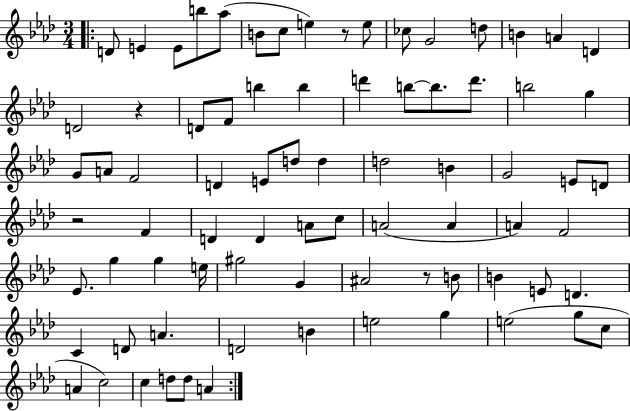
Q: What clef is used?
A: treble